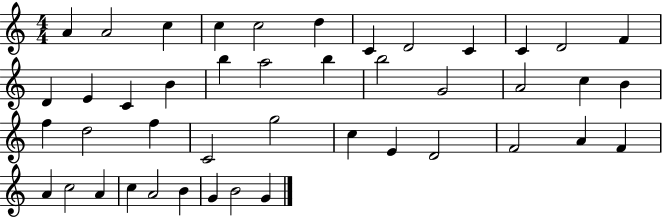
X:1
T:
M:4/4
L:1/8
K:C
A2 A4 c2 | c2 c4 d2 | C2 D4 C2 | C2 D4 F2 |
D2 E2 C2 B2 | b2 a4 b2 | b4 G4 | A4 c2 B2 |
f2 d4 f2 | C4 g4 | c2 E2 D4 | F4 A2 F2 |
A2 c4 A2 | c2 A4 B2 | G2 B4 G2 |]